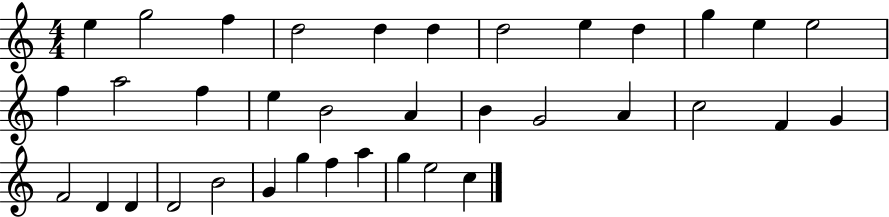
E5/q G5/h F5/q D5/h D5/q D5/q D5/h E5/q D5/q G5/q E5/q E5/h F5/q A5/h F5/q E5/q B4/h A4/q B4/q G4/h A4/q C5/h F4/q G4/q F4/h D4/q D4/q D4/h B4/h G4/q G5/q F5/q A5/q G5/q E5/h C5/q